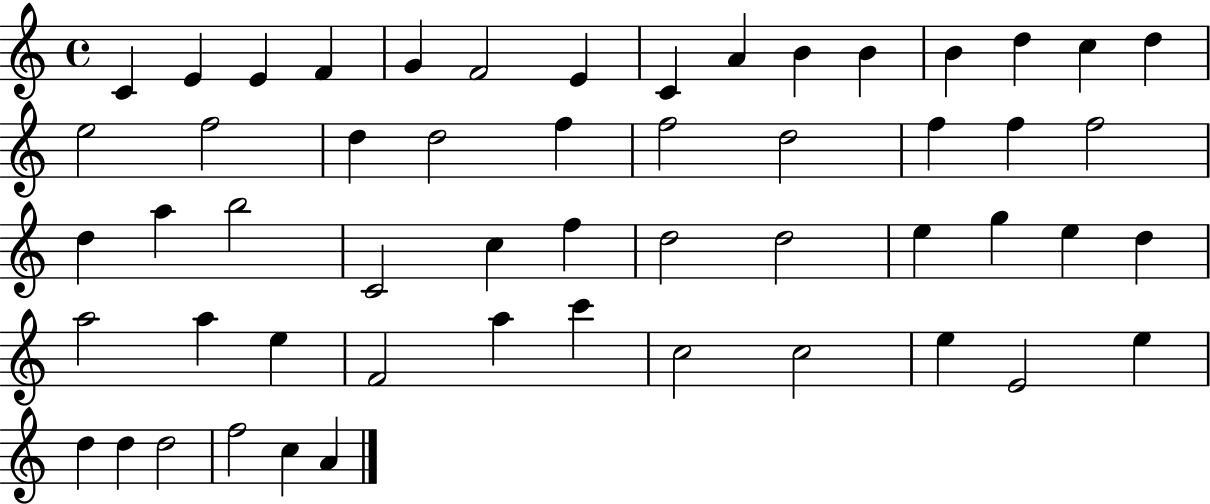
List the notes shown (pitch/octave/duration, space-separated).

C4/q E4/q E4/q F4/q G4/q F4/h E4/q C4/q A4/q B4/q B4/q B4/q D5/q C5/q D5/q E5/h F5/h D5/q D5/h F5/q F5/h D5/h F5/q F5/q F5/h D5/q A5/q B5/h C4/h C5/q F5/q D5/h D5/h E5/q G5/q E5/q D5/q A5/h A5/q E5/q F4/h A5/q C6/q C5/h C5/h E5/q E4/h E5/q D5/q D5/q D5/h F5/h C5/q A4/q